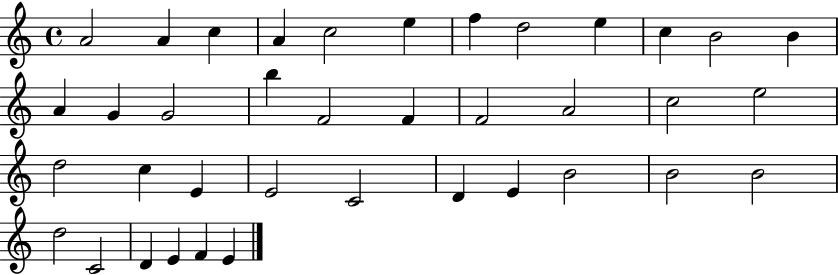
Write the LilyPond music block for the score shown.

{
  \clef treble
  \time 4/4
  \defaultTimeSignature
  \key c \major
  a'2 a'4 c''4 | a'4 c''2 e''4 | f''4 d''2 e''4 | c''4 b'2 b'4 | \break a'4 g'4 g'2 | b''4 f'2 f'4 | f'2 a'2 | c''2 e''2 | \break d''2 c''4 e'4 | e'2 c'2 | d'4 e'4 b'2 | b'2 b'2 | \break d''2 c'2 | d'4 e'4 f'4 e'4 | \bar "|."
}